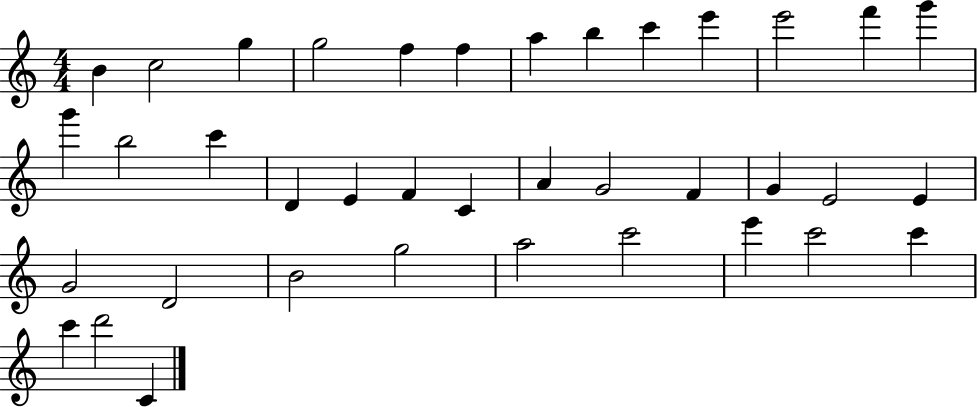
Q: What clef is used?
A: treble